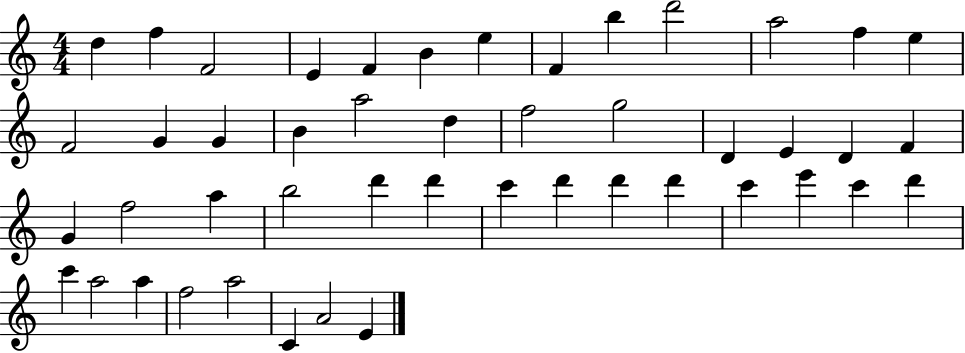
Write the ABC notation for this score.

X:1
T:
M:4/4
L:1/8
K:C
d2 f2 F4 | E2 F2 B2 e2 | F2 b2 d'4 | a4 f2 e2 |
F4 G2 G2 | B2 a4 d2 | f4 g4 | D2 E2 D2 F2 |
G2 f4 a2 | b4 d'2 d'2 | c'2 d'2 d'2 d'2 | c'2 e'2 c'2 d'2 |
c'2 a4 a2 | f4 a4 | C2 A4 E2 |]